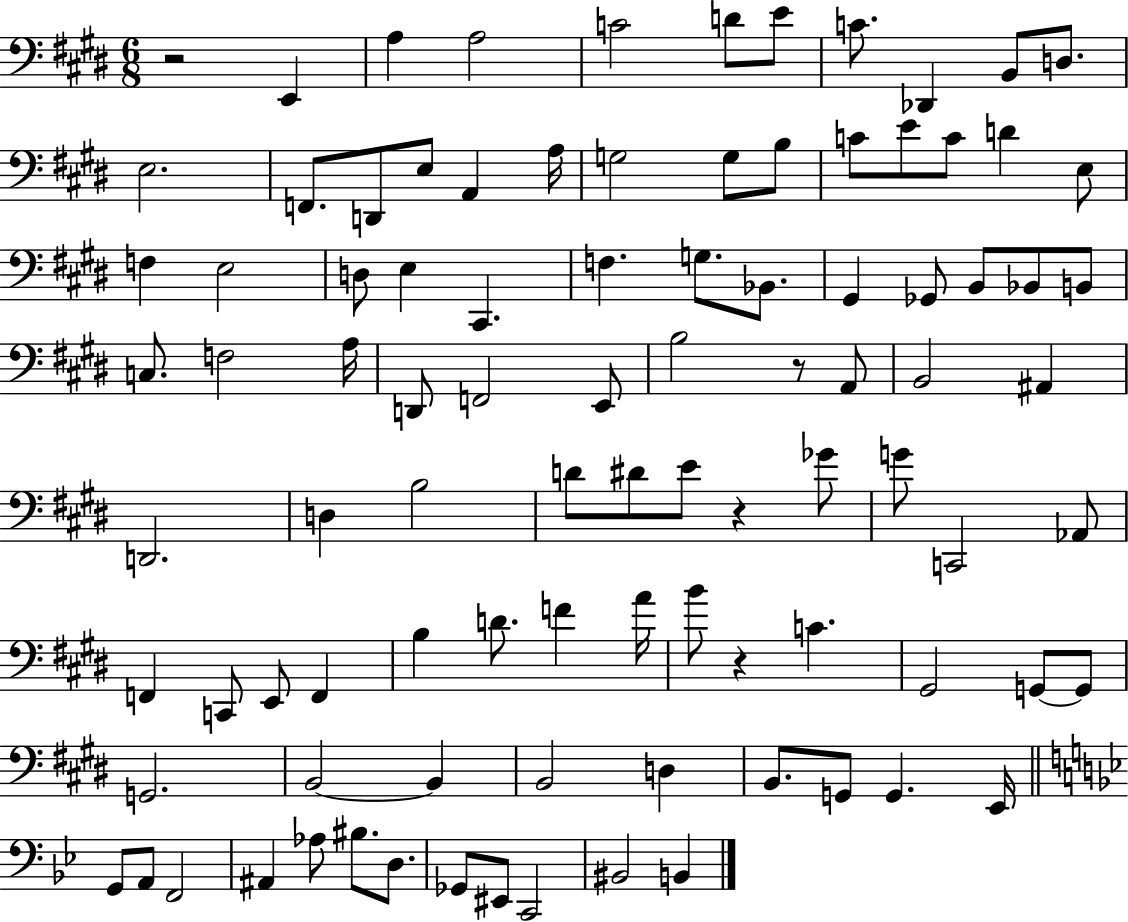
{
  \clef bass
  \numericTimeSignature
  \time 6/8
  \key e \major
  r2 e,4 | a4 a2 | c'2 d'8 e'8 | c'8. des,4 b,8 d8. | \break e2. | f,8. d,8 e8 a,4 a16 | g2 g8 b8 | c'8 e'8 c'8 d'4 e8 | \break f4 e2 | d8 e4 cis,4. | f4. g8. bes,8. | gis,4 ges,8 b,8 bes,8 b,8 | \break c8. f2 a16 | d,8 f,2 e,8 | b2 r8 a,8 | b,2 ais,4 | \break d,2. | d4 b2 | d'8 dis'8 e'8 r4 ges'8 | g'8 c,2 aes,8 | \break f,4 c,8 e,8 f,4 | b4 d'8. f'4 a'16 | b'8 r4 c'4. | gis,2 g,8~ g,8 | \break g,2. | b,2~ b,4 | b,2 d4 | b,8. g,8 g,4. e,16 | \break \bar "||" \break \key g \minor g,8 a,8 f,2 | ais,4 aes8 bis8. d8. | ges,8 eis,8 c,2 | bis,2 b,4 | \break \bar "|."
}